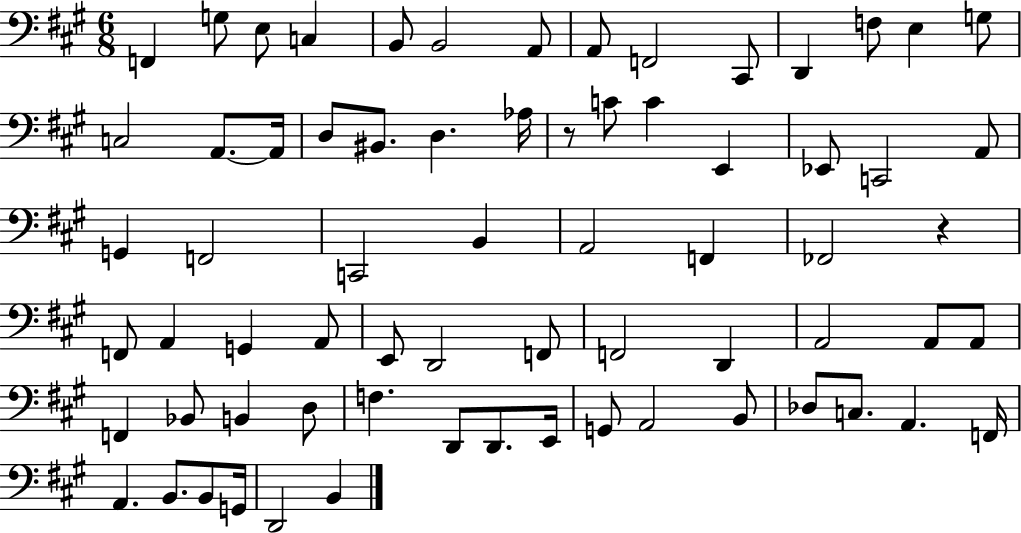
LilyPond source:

{
  \clef bass
  \numericTimeSignature
  \time 6/8
  \key a \major
  f,4 g8 e8 c4 | b,8 b,2 a,8 | a,8 f,2 cis,8 | d,4 f8 e4 g8 | \break c2 a,8.~ a,16 | d8 bis,8. d4. aes16 | r8 c'8 c'4 e,4 | ees,8 c,2 a,8 | \break g,4 f,2 | c,2 b,4 | a,2 f,4 | fes,2 r4 | \break f,8 a,4 g,4 a,8 | e,8 d,2 f,8 | f,2 d,4 | a,2 a,8 a,8 | \break f,4 bes,8 b,4 d8 | f4. d,8 d,8. e,16 | g,8 a,2 b,8 | des8 c8. a,4. f,16 | \break a,4. b,8. b,8 g,16 | d,2 b,4 | \bar "|."
}